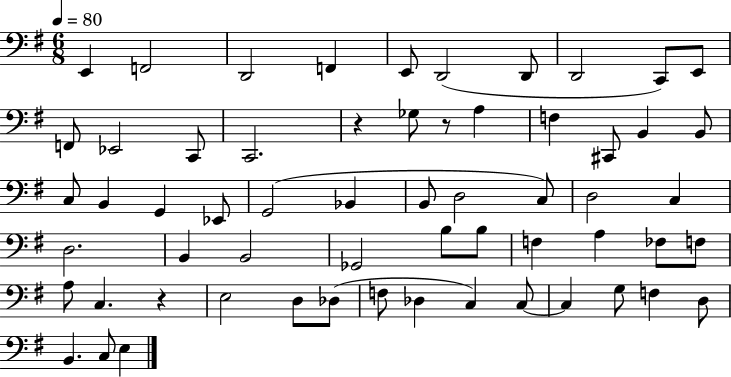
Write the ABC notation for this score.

X:1
T:
M:6/8
L:1/8
Q:1/4=80
K:G clef=bass
E,,2 =F,,4 | D,,4 =F,,2 | E,, (D,,4 D,, | D,,4 C,,) E,, |
=F,, _E,,4 C,, | C,,6 | z2 _G, z A,2 | =F,2 ^C,, B,,2 B,, |
C, B,,2 G,,2 _E,, | (G,,4 _B,,2 | B,, D,4 C,) | D,4 C,2 |
D,6 | B,,2 B,,4 | _G,,4 B, B, | =F,2 A,2 _F, =F, |
A, C,3 z2 | E,4 D, (_D, | =F, _D,2 C,2) C,- | C,2 G, =F,2 D, |
B,,3 C, E,2 |]